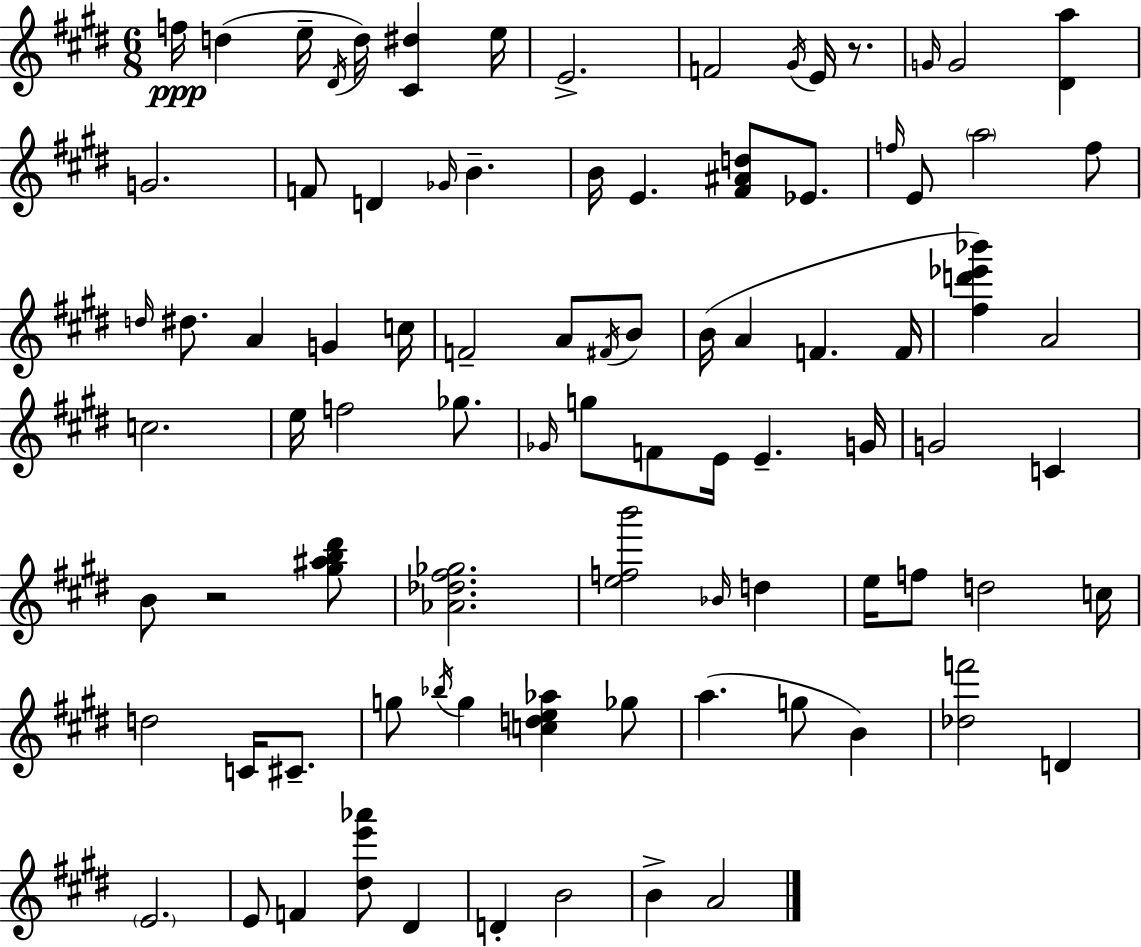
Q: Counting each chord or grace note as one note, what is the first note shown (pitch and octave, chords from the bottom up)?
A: F5